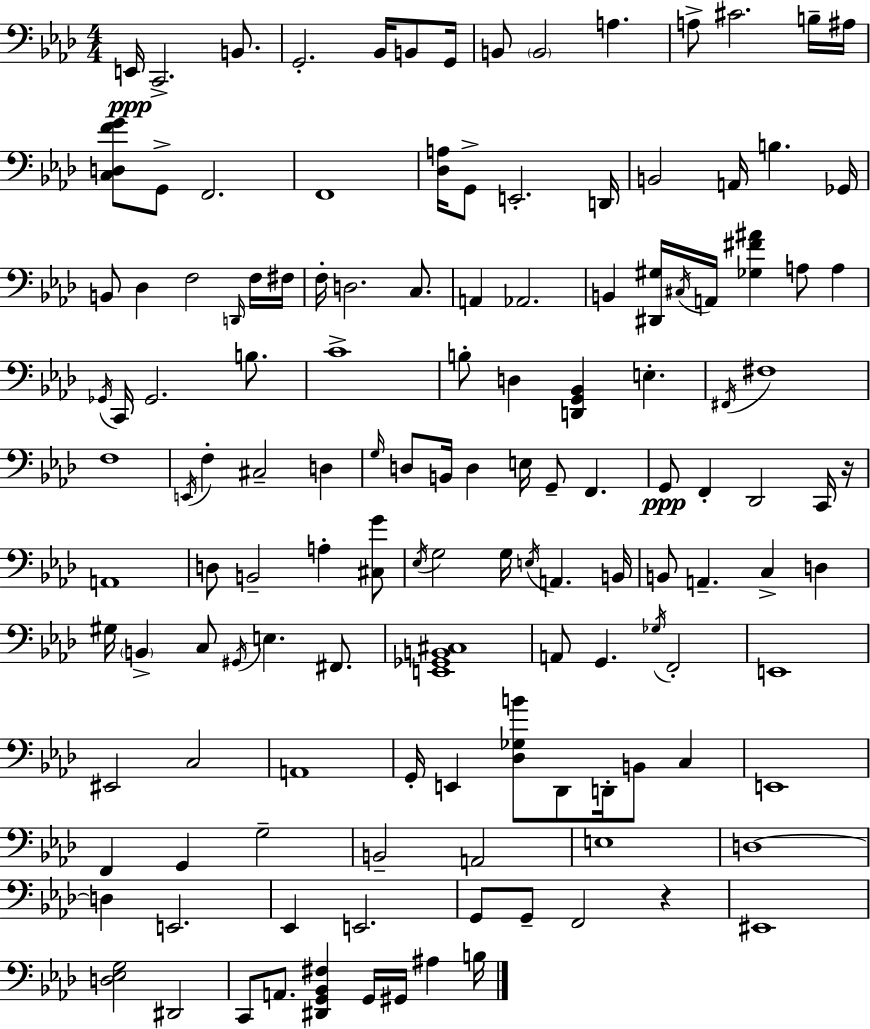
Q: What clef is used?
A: bass